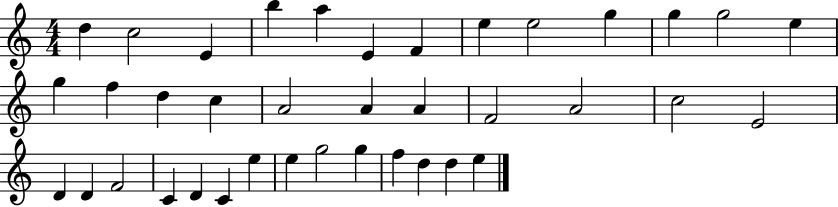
X:1
T:
M:4/4
L:1/8
K:C
d2 c4 E2 | b2 a2 E2 F2 | e2 e4 g2 | g2 g4 e2 |
g2 f2 d2 c2 | A4 A2 A2 | F4 A4 | c4 E4 |
D2 D2 F4 | C2 D2 C2 e2 | e2 g4 g2 | f2 d2 d2 e2 |]